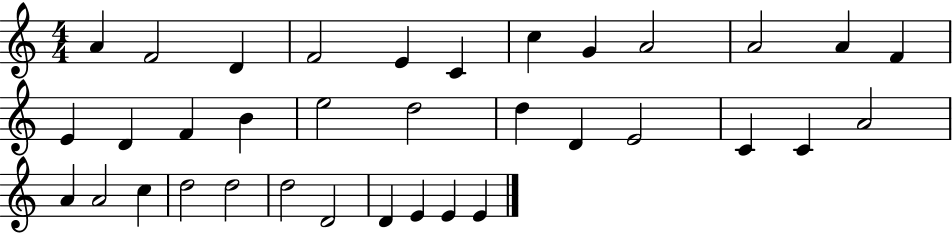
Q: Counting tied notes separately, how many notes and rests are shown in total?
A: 35